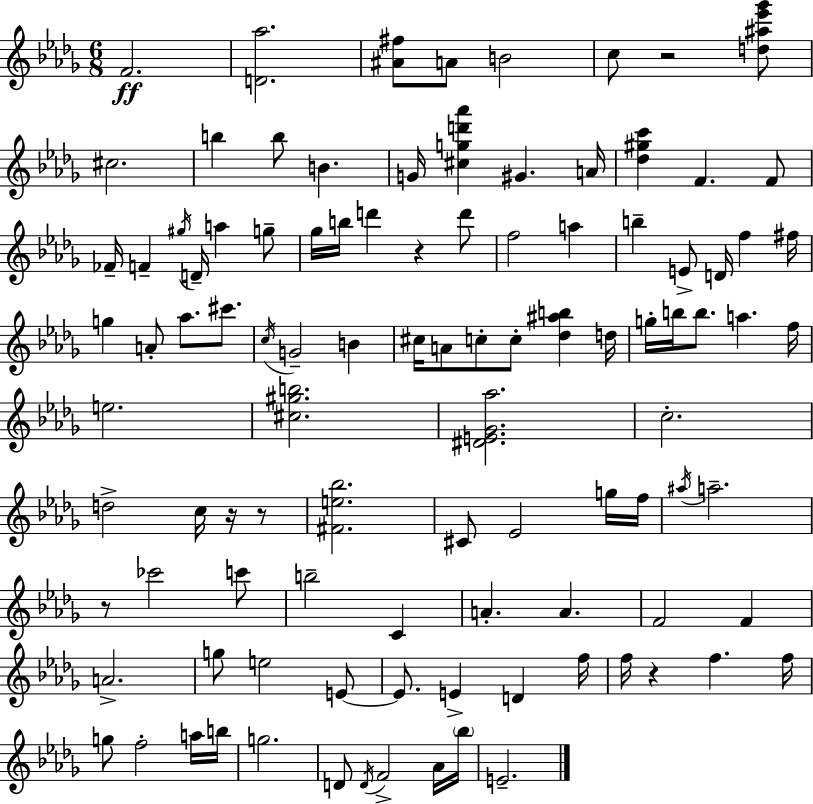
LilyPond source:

{
  \clef treble
  \numericTimeSignature
  \time 6/8
  \key bes \minor
  f'2.\ff | <d' aes''>2. | <ais' fis''>8 a'8 b'2 | c''8 r2 <d'' ais'' ees''' ges'''>8 | \break cis''2. | b''4 b''8 b'4. | g'16 <cis'' g'' d''' aes'''>4 gis'4. a'16 | <des'' gis'' c'''>4 f'4. f'8 | \break fes'16-- f'4-- \acciaccatura { gis''16 } d'16-- a''4 g''8-- | ges''16 b''16 d'''4 r4 d'''8 | f''2 a''4 | b''4-- e'8-> d'16 f''4 fis''16 | \break g''4 a'8-. aes''8. cis'''8. | \acciaccatura { c''16 } g'2-- b'4 | cis''16 a'8 c''8-. c''8-. <des'' ais'' b''>4 d''16 | g''16-. b''16 b''8. a''4. f''16 | \break e''2. | <cis'' gis'' b''>2. | <dis' e' ges' aes''>2. | c''2.-. | \break d''2-> c''16 r16 r8 | <fis' e'' bes''>2. | cis'8 ees'2 g''16 f''16 | \acciaccatura { ais''16 } a''2.-- | \break r8 ces'''2 c'''8 | b''2-- c'4 | a'4.-. a'4. | f'2 f'4 | \break a'2.-> | g''8 e''2 e'8~ | e'8. e'4-> d'4 f''16 | f''16 r4 f''4. f''16 | \break g''8 f''2-. a''16 b''16 | g''2. | d'8 \acciaccatura { d'16 } f'2-> aes'16 \parenthesize bes''16 | e'2.-- | \break \bar "|."
}